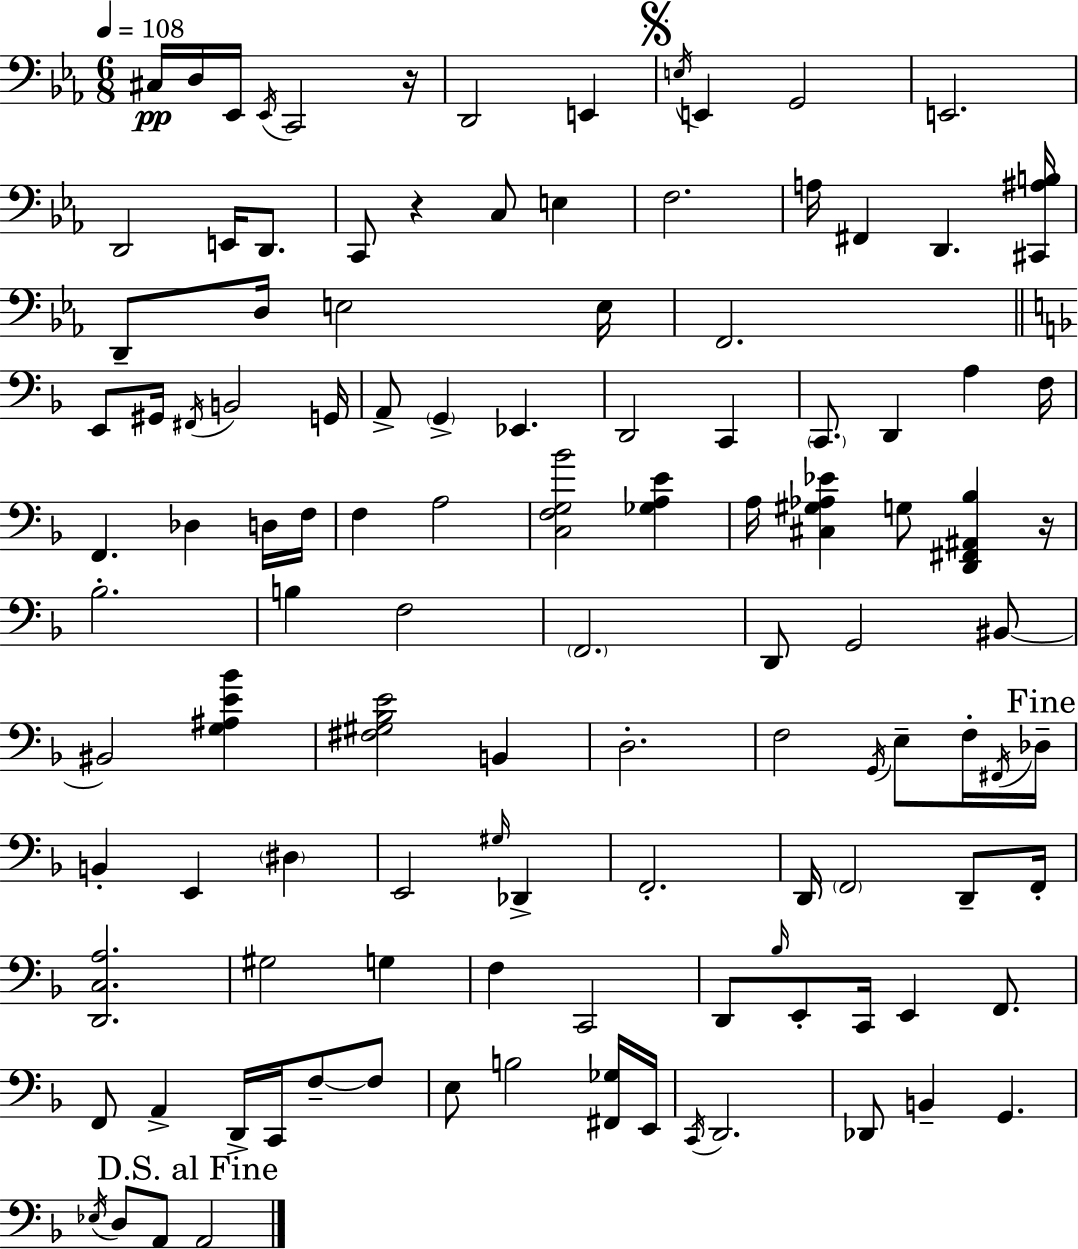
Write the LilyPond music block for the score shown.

{
  \clef bass
  \numericTimeSignature
  \time 6/8
  \key c \minor
  \tempo 4 = 108
  cis16\pp d16 ees,16 \acciaccatura { ees,16 } c,2 r16 | d,2 e,4 | \mark \markup { \musicglyph "scripts.segno" } \acciaccatura { e16 } e,4 g,2 | e,2. | \break d,2 e,16 d,8. | c,8 r4 c8 e4 | f2. | a16 fis,4 d,4. <cis, ais b>16 | \break d,8-- d16 e2 e16 | f,2. | \bar "||" \break \key f \major e,8 gis,16 \acciaccatura { fis,16 } b,2 g,16 | a,8-> \parenthesize g,4-> ees,4. | d,2 c,4 | \parenthesize c,8. d,4 a4 f16 | \break f,4. des4 d16 f16 | f4 a2 | <c f g bes'>2 <ges a e'>4 | a16 <cis gis aes ees'>4 g8 <d, fis, ais, bes>4 r16 | \break bes2.-. | b4 f2 | \parenthesize f,2. | d,8 g,2 bis,8~ | \break bis,2 <g ais e' bes'>4 | <fis gis bes e'>2 b,4 | d2.-. | f2 \acciaccatura { g,16 } e8-- f16-. \acciaccatura { fis,16 } des16-- | \break \once \override Score.RehearsalMark.break-visibility = #begin-of-line-invisible \once \override Score.RehearsalMark.self-alignment-X = #RIGHT \mark "Fine" b,4-. e,4 \parenthesize dis4 | e,2 \grace { gis16 } des,4-> | f,2.-. | d,16 \parenthesize f,2 d,8-- f,16-. | \break <d, c a>2. | gis2 g4 | f4 c,2 | d,8 \grace { bes16 } e,8-. c,16 e,4 f,8. | \break f,8 a,4-> d,16-> c,16 f8--~ f8 | e8 b2 <fis, ges>16 e,16 | \acciaccatura { c,16 } d,2. | des,8 b,4-- g,4. | \break \acciaccatura { ees16 } d8 a,8 a,2 | \once \override Score.RehearsalMark.break-visibility = #begin-of-line-invisible \once \override Score.RehearsalMark.self-alignment-X = #RIGHT \mark "D.S. al Fine" \bar "|."
}